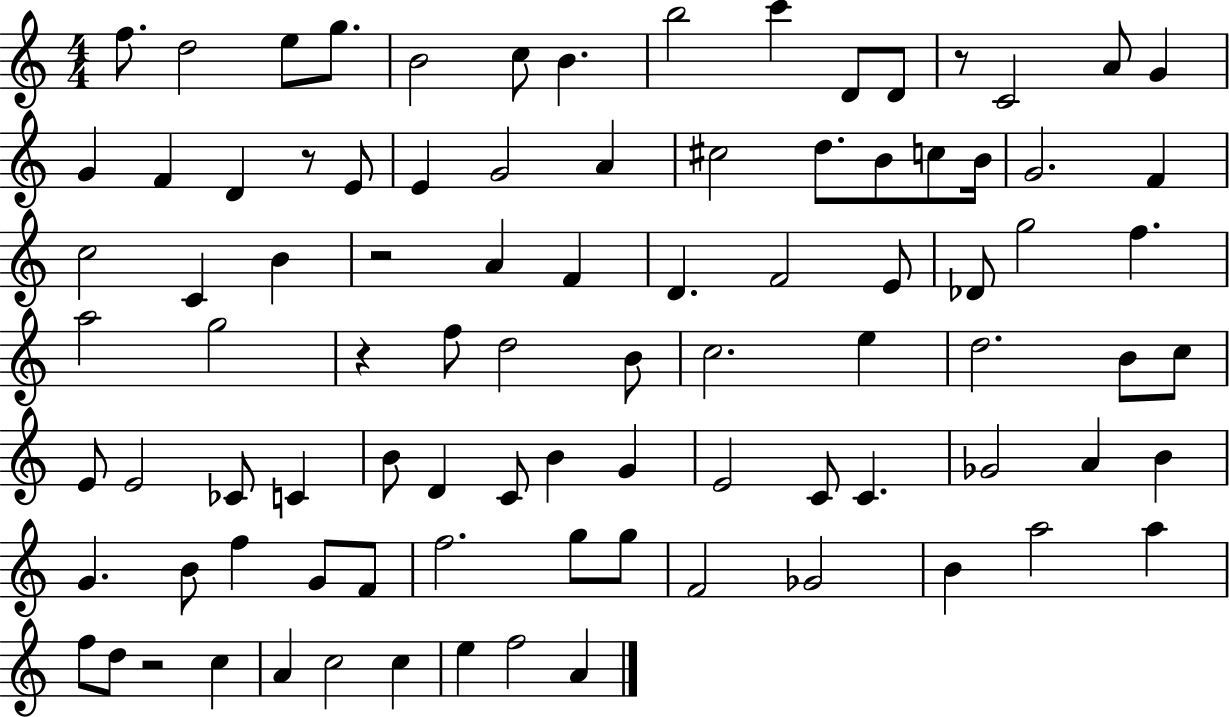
X:1
T:
M:4/4
L:1/8
K:C
f3/2 d4 e g3/2 | B4 c B3 | b4 c'2 D D | z C4 A G2 |
G2 F2 D2 z E | E2 G4 A2 | ^c4 d3/2 B =c B/2 | G6 F2 |
c4 C2 B2 | z4 A2 F2 | D3 F4 E | _D g4 f3 |
a4 g4 | z2 f d4 B | c6 e2 | d6 B c |
E E4 _C =C2 | B D2 C B2 G2 | E4 C C3 | _G4 A2 B2 |
G3 B f2 G F | f6 g g | F4 _G4 | B2 a4 a2 |
f d z4 c2 | A2 c4 c2 | e2 f4 A2 |]